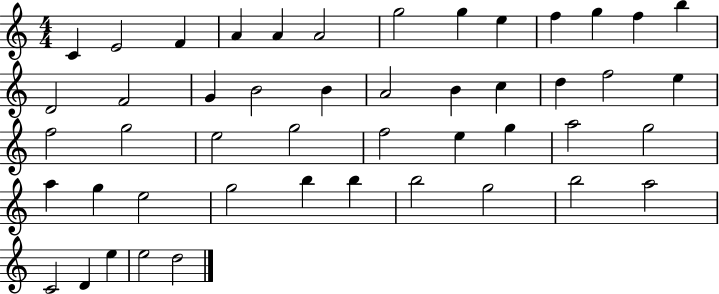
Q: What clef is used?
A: treble